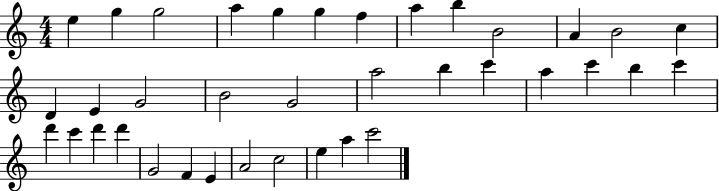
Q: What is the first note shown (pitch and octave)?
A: E5